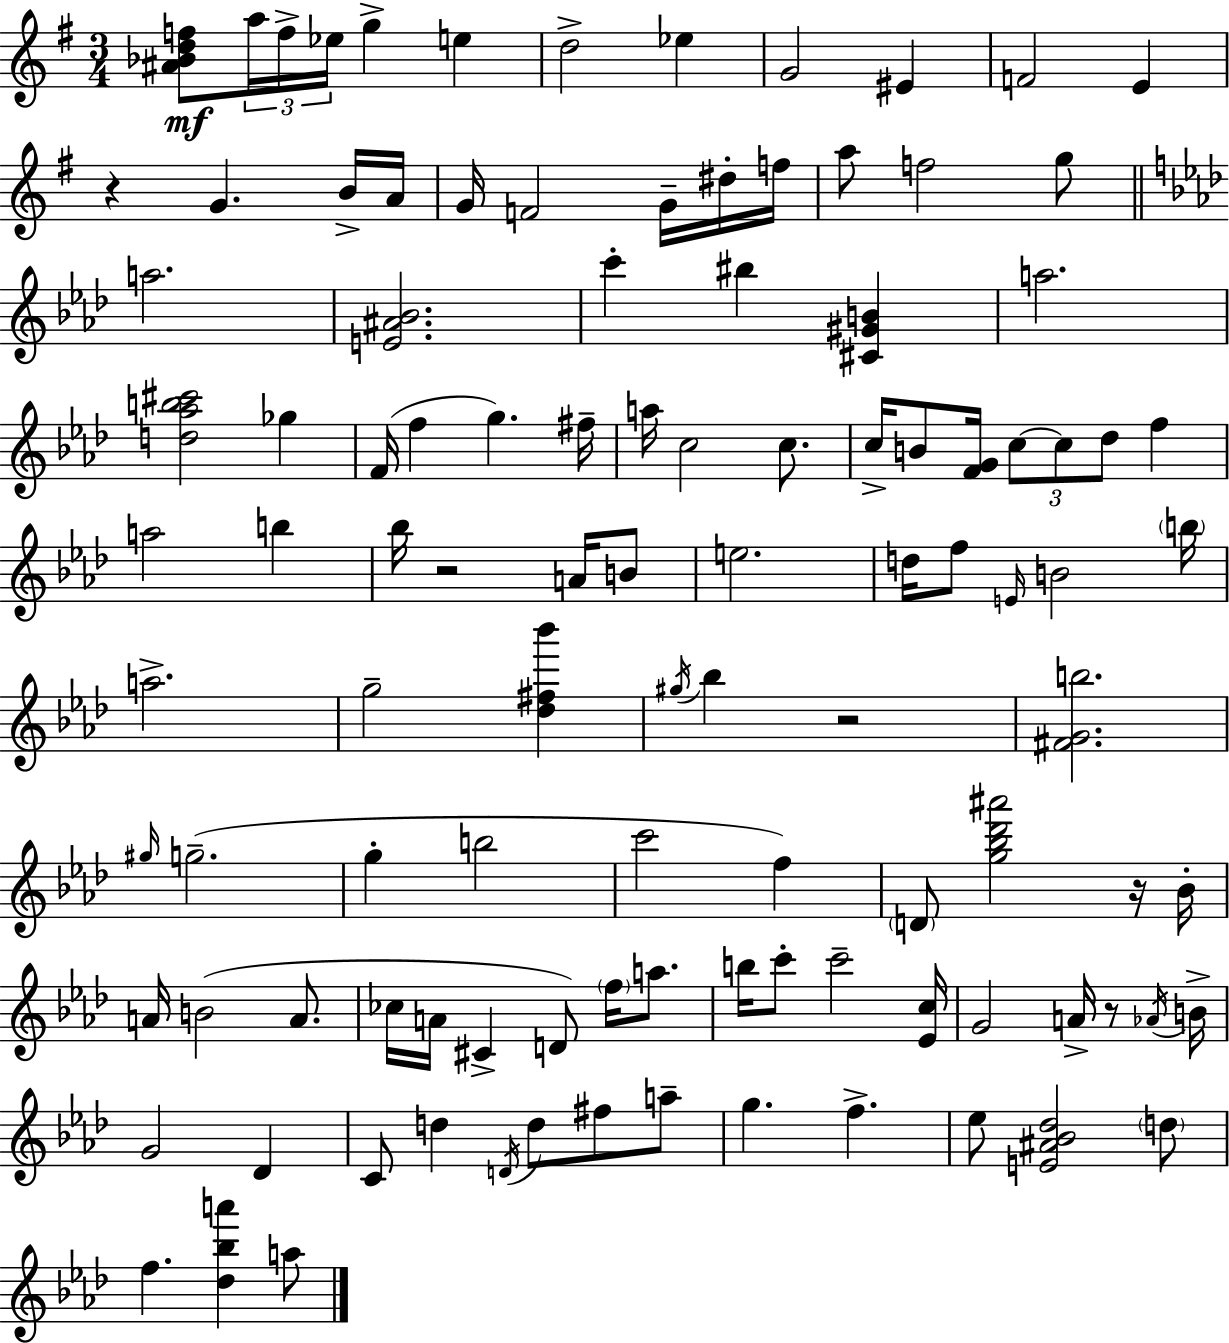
X:1
T:
M:3/4
L:1/8
K:Em
!mf![^A_Bd=f] (3=a/2 !accent!=f/2 _e/2 !accent!g2 =e2 | !accent!d4 _e2 | G4 ^E2 | =F4 E2 |
z2 G3 !accent!B/2 A/2 | G/2 =F4 !tenuto!G/2 .^d/2 =f/2 | a =f4 g ||
K:Fm
=a6 | [=E^AB]6 | .c'2 ^b2 [^C^G=B]2 | =a6 |
[=da=b^c']4 _g2 | (F/2 f2 g3) !tenuto!^f/2 | =a/2 c4 c3/2 | !accent!c/2 =B [FG]/2 (3c- c d f2 |
=a4 =b2 | b/2 z4 =A/2 =B | =e6 | =d/2 f {=E/2} =B4 =b/2 |
!accent!=a6 | !tenuto!g4 [d^fb']2 | {/^g/2} b2 z4 | [^FG=b]6 |
{^g/2} (!tenuto!=g6 | .g2 =b4 | c'4 f2) | =D [gb_d'^a']4 z/2 .B/2 |
=A/2 (=B4 =A3/2 | _c/2 =A/2 !accent!^C2 =D) f/2 =a3/2 | =b/2 .c' !tenuto!c'4 [Ec]/2 | G4 !accent!=A/2 z {/_A/2} !accent!=B/2 |
G4 D2 | C =d2 {/=D/2} =d ^f !tenuto!=a | g3 !accent!f3 | e [=E^ABd]4 =d |
f3 [db=a']2 =a |]